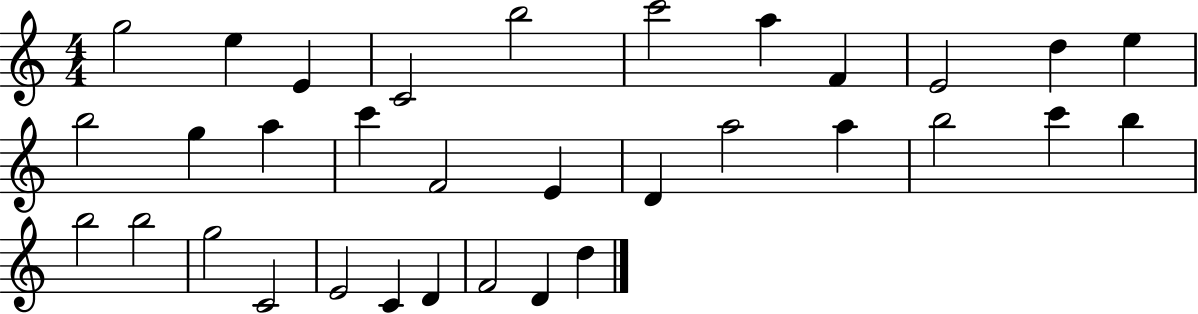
G5/h E5/q E4/q C4/h B5/h C6/h A5/q F4/q E4/h D5/q E5/q B5/h G5/q A5/q C6/q F4/h E4/q D4/q A5/h A5/q B5/h C6/q B5/q B5/h B5/h G5/h C4/h E4/h C4/q D4/q F4/h D4/q D5/q